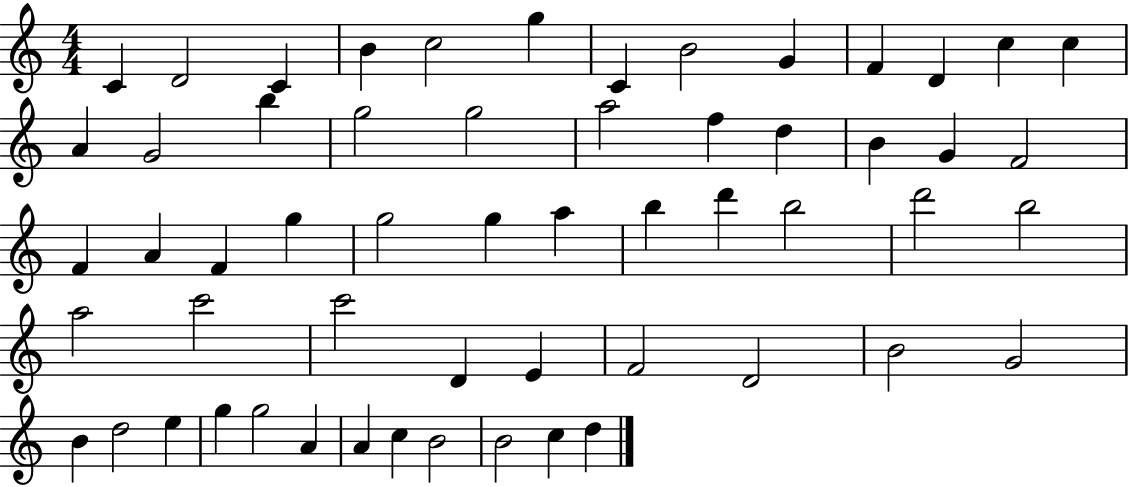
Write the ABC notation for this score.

X:1
T:
M:4/4
L:1/8
K:C
C2 D4 C2 | B2 c4 g2 | C2 B4 G2 | F2 D2 c2 c2 |
A2 G4 b2 | g4 g4 | a4 f2 d2 | B2 G2 F4 |
F2 A2 F2 g2 | g4 g2 a2 | b2 d'2 b4 | d'4 b4 |
a4 c'4 | c'4 D2 E2 | F4 D4 | B4 G4 |
B2 d4 e2 | g2 g4 A2 | A2 c2 B4 | B4 c2 d2 |]